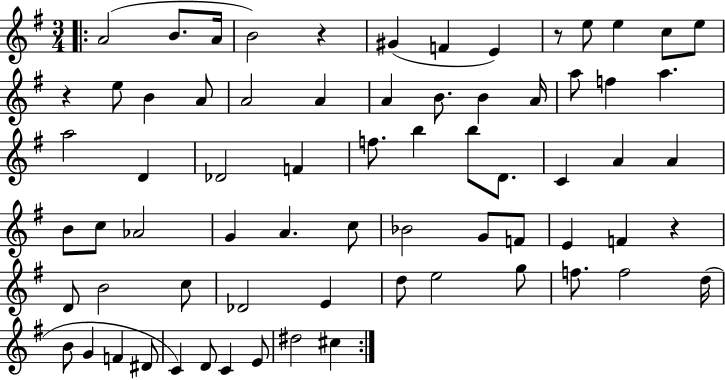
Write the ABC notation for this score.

X:1
T:
M:3/4
L:1/8
K:G
|: (A4 B3/2 A/2 | B4) z2 | (^G2 =F2 E2) | z e e2 c e |
z2 e B2 A | A4 A2 | A2 B3/2 B2 A/2 | a =f2 a3 |
a4 D2 | _D4 =F2 | =f3/2 b2 b D3/2 | C2 A2 A2 |
B c _A4 | G2 A3 c | _B4 G =F | E2 =F2 z2 |
D B4 c | _D4 E2 | d e4 g | =f3/2 =f4 (d/2 |
B G2 =F2 ^D | C2) D C2 E | ^d4 ^c2 :|